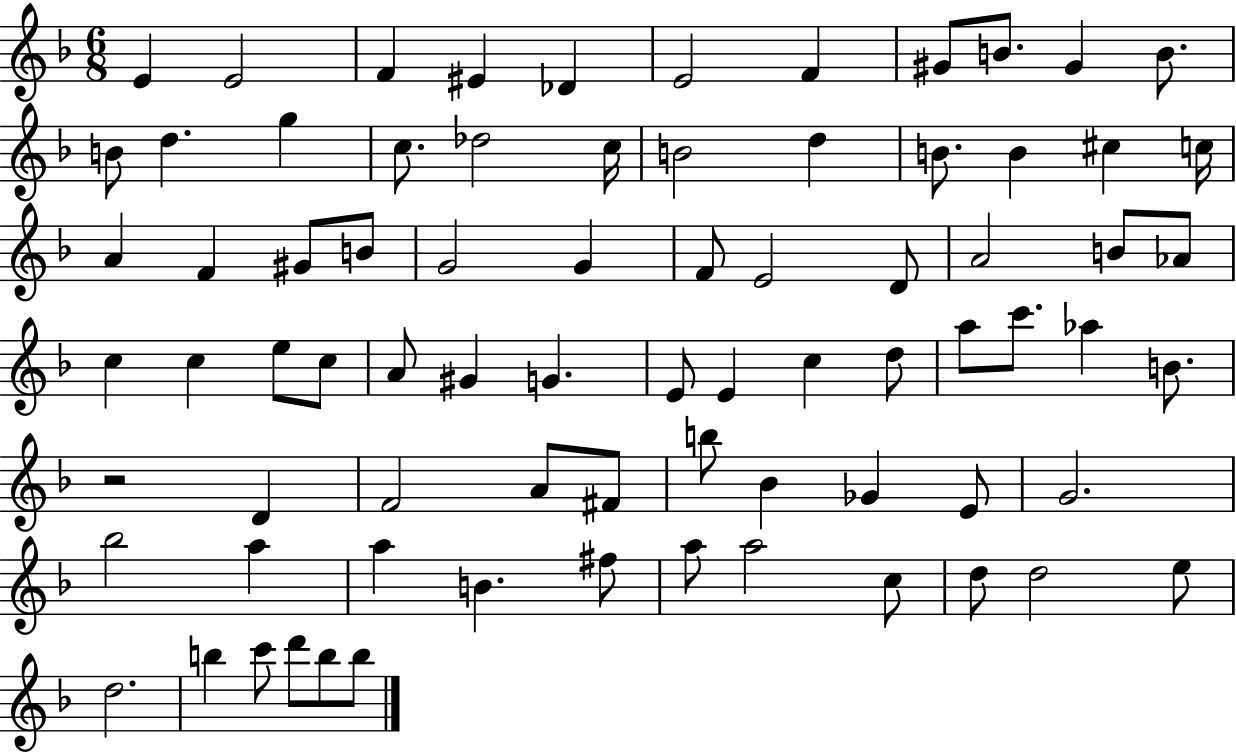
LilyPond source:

{
  \clef treble
  \numericTimeSignature
  \time 6/8
  \key f \major
  e'4 e'2 | f'4 eis'4 des'4 | e'2 f'4 | gis'8 b'8. gis'4 b'8. | \break b'8 d''4. g''4 | c''8. des''2 c''16 | b'2 d''4 | b'8. b'4 cis''4 c''16 | \break a'4 f'4 gis'8 b'8 | g'2 g'4 | f'8 e'2 d'8 | a'2 b'8 aes'8 | \break c''4 c''4 e''8 c''8 | a'8 gis'4 g'4. | e'8 e'4 c''4 d''8 | a''8 c'''8. aes''4 b'8. | \break r2 d'4 | f'2 a'8 fis'8 | b''8 bes'4 ges'4 e'8 | g'2. | \break bes''2 a''4 | a''4 b'4. fis''8 | a''8 a''2 c''8 | d''8 d''2 e''8 | \break d''2. | b''4 c'''8 d'''8 b''8 b''8 | \bar "|."
}